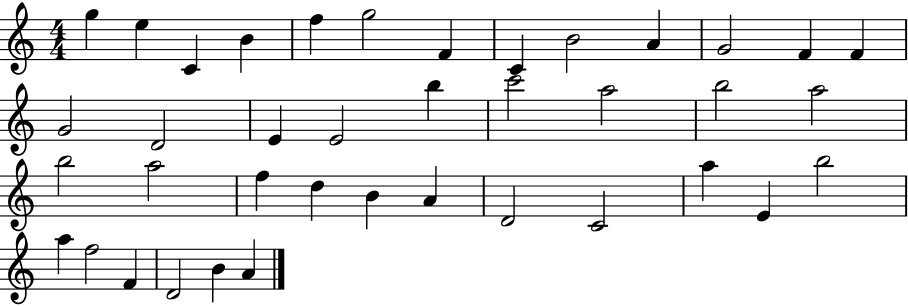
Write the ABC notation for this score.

X:1
T:
M:4/4
L:1/8
K:C
g2 e2 C2 B2 | f2 g4 F2 | C2 B4 A2 | G4 F2 F2 |
G4 D4 | E2 E4 b2 | c'4 a4 | b4 a4 |
b4 a4 | f2 d2 B2 A2 | D4 C4 | a2 E2 b4 |
a2 f4 F2 | D4 B2 A2 |]